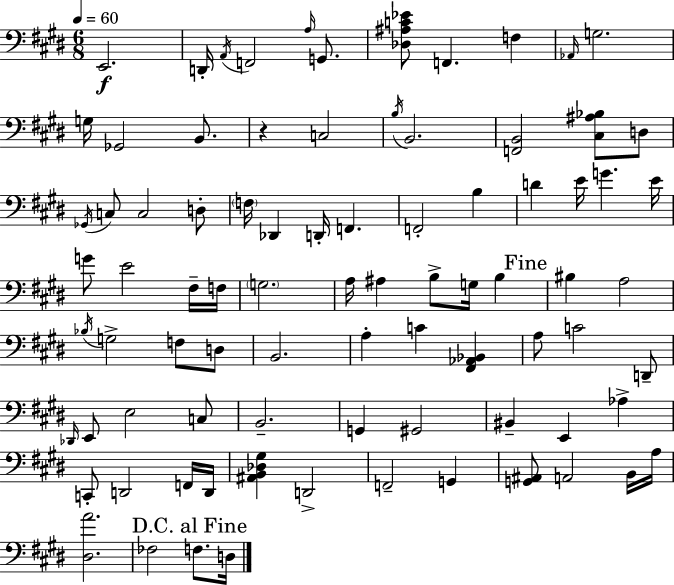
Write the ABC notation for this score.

X:1
T:
M:6/8
L:1/8
Q:1/4=60
K:E clef=bass
!f!E,,6 | .=D,,/2 {/A,,/2} =F,,4 {A,/2} =G,,3/2 | [_D,^A,=C_E] =F,,3 =F,2 | {_A,,/2} =G,6 |
=G,/2 _G,,4 B,,3/2 | z2 =C,4 | {/B,/2} B,,6 | [=F,,B,,]4 [C,^A,_B,] =D, |
{/_G,,/2} =C, =C,4 .=D, | =F,/2 _D,,2 .=D,,/2 =F,,3 | .=F,,4 B,2 | =D2 E/2 =G3 E/2 |
=G E4 !tenuto!F,/2 =F,/2 | =G,6 | A,/2 ^A,2 !accent!B, =G,/2 B,2 "^Fine"| ^B,2 A,4 |
{/_B,/2} !accent!=G,4 =F, =D, | B,,6 | .A,2 =C2 [F,,_A,,_B,,]2 | A, =C4 !tenuto!=D,, |
{_D,,/2} E,, E,4 =C, | !tenuto!B,,6 | =G,,2 ^G,,4 | !tenuto!^B,,2 E,,2 !accent!_A,2 |
.=C,, =D,,4 =F,,/2 =D,,/2 | [^A,,B,,_D,G,]2 !accent!=D,,4 | !tenuto!=F,,4 =G,,2 | [=G,,^A,,] =A,,4 B,,/2 =A,/2 |
[D,A]6 | _F,4 =F,3/2 =D,/2 "^D.C. al Fine"|]